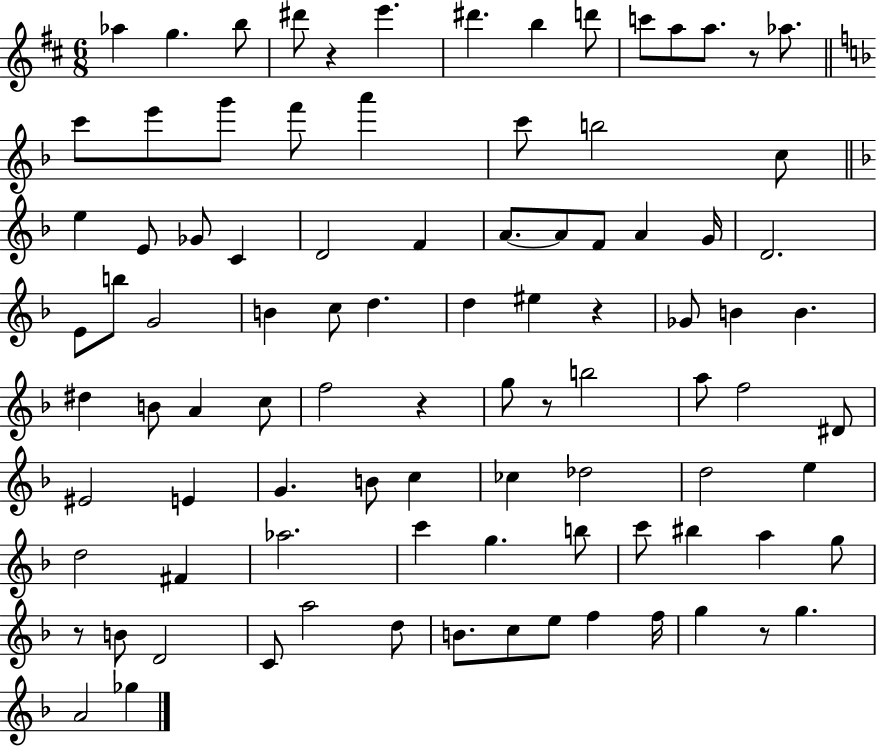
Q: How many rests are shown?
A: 7